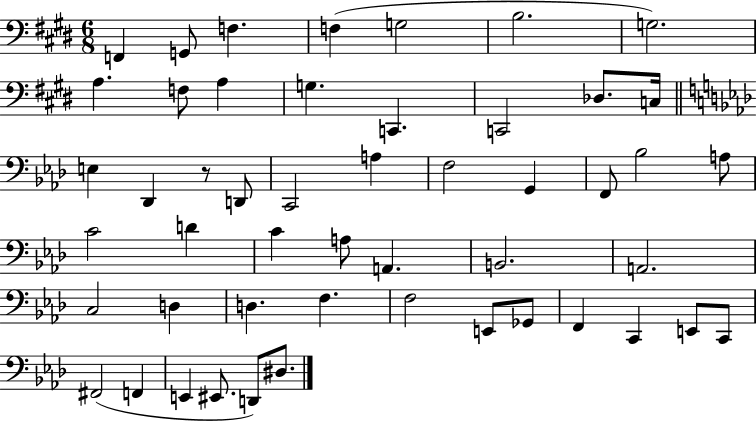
X:1
T:
M:6/8
L:1/8
K:E clef=bass
=F,,2 =G,, =F,3 | (=F,2 =G,4 | B,6 | =G,6) |
A,3 =F, A,2 | =G,3 =C,,3 | =C,,4 _D,3/2 =C,/2 ||
K:Ab clef=bass
=E,2 D,,2 z =D,, | C,,4 =A,2 | F,4 G,,2 | F,, B,4 =A, |
C4 =D2 | C2 =A, =A,,3 | =B,,6 | =A,,6 |
C,4 =D,2 | =D,3 F,3 | F,4 =E,, _G,, | F,,2 C,,2 =E,, C,, |
(^F,,4 =F,,2 | =E,,2 ^E,,3/2 =D,,) ^D,3/2 |]